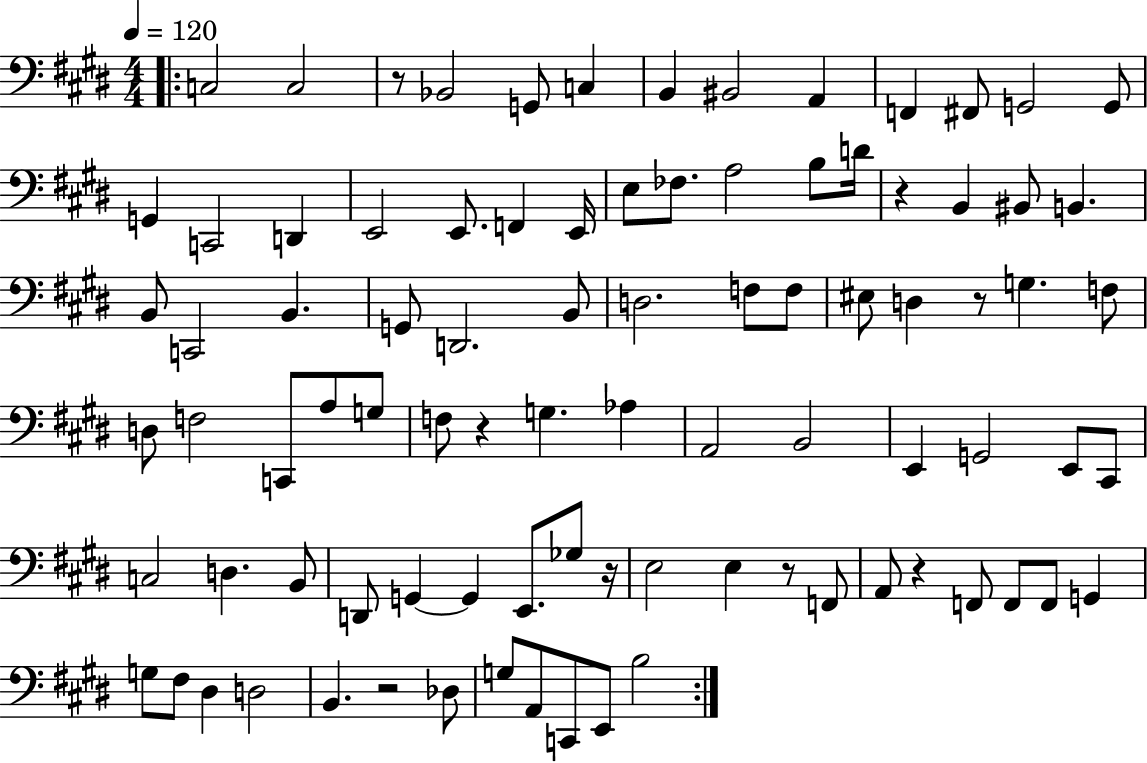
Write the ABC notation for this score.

X:1
T:
M:4/4
L:1/8
Q:1/4=120
K:E clef=bass
|: =C,4 =C,4 | z _B,,4 =G,, =C,2 | B,,2 ^B,,4 A,,2 | =F,,2 ^F,, =G,,4 =G,, |
=G,,2 =C,,4 =D,,2 | E,,4 E,,3/2 =F,,2 E,,/2 | E, _F,3/2 A,4 B, =D/2 | z2 B,,2 ^B,, =B,,3 |
B,, =C,,4 B,,3 | =G,, =D,,6 B,, | =D,6 =F, =F, | ^E, =D,2 z =G,3 =F, |
=D, =F,4 =C,, A, =G, | =F, z2 =G,3 _A,2 | A,,4 B,,4 | E,,2 =G,,4 E,, C,, |
=C,4 =D,3 B,, | =D,, =G,,2- =G,,2 E,,3/2 _G, z/2 | E,4 E,2 z =F,, | A,, z2 =F,, =F,, =F,, =G,,2 |
=G, F, D,2 =D,4 | B,,3 z4 _D, | =G, A,, =C,, E,, B,4 :|